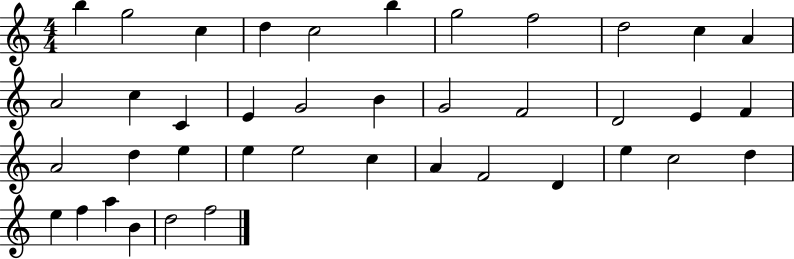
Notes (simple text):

B5/q G5/h C5/q D5/q C5/h B5/q G5/h F5/h D5/h C5/q A4/q A4/h C5/q C4/q E4/q G4/h B4/q G4/h F4/h D4/h E4/q F4/q A4/h D5/q E5/q E5/q E5/h C5/q A4/q F4/h D4/q E5/q C5/h D5/q E5/q F5/q A5/q B4/q D5/h F5/h